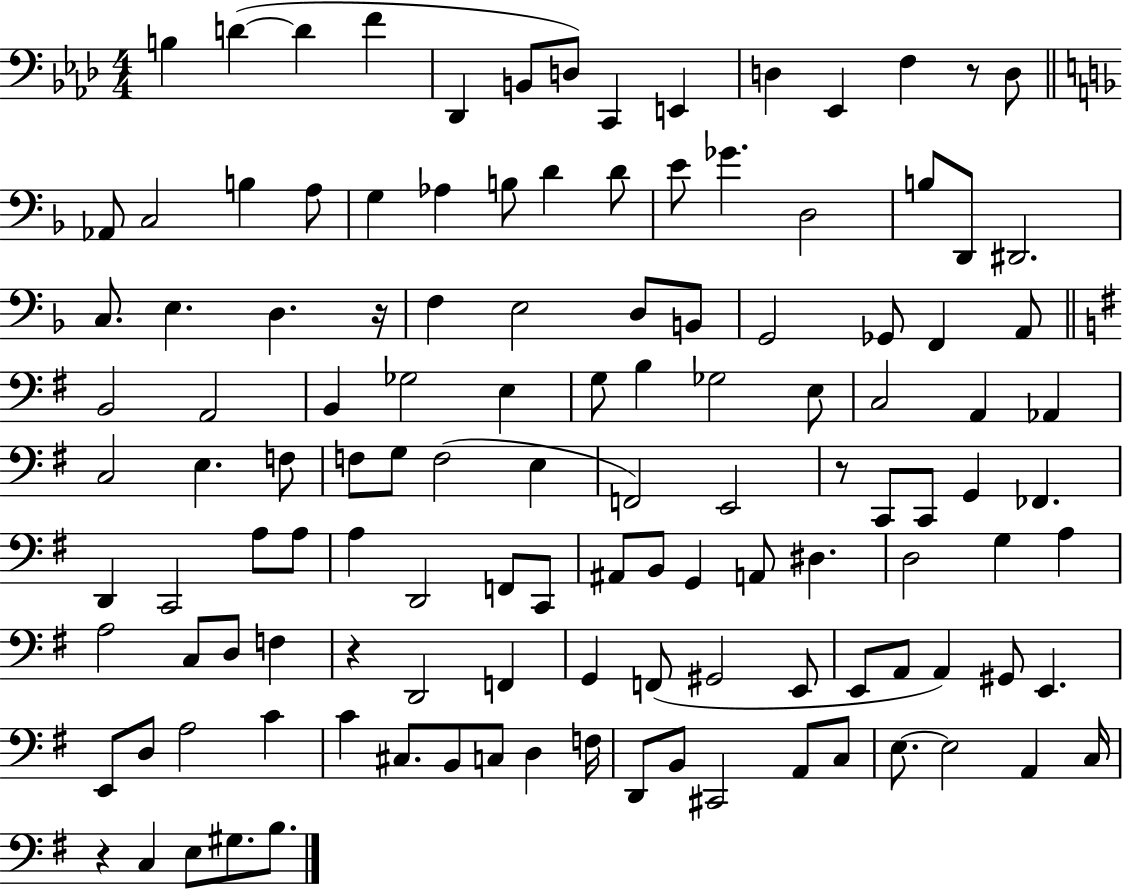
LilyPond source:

{
  \clef bass
  \numericTimeSignature
  \time 4/4
  \key aes \major
  b4 d'4~( d'4 f'4 | des,4 b,8 d8) c,4 e,4 | d4 ees,4 f4 r8 d8 | \bar "||" \break \key f \major aes,8 c2 b4 a8 | g4 aes4 b8 d'4 d'8 | e'8 ges'4. d2 | b8 d,8 dis,2. | \break c8. e4. d4. r16 | f4 e2 d8 b,8 | g,2 ges,8 f,4 a,8 | \bar "||" \break \key g \major b,2 a,2 | b,4 ges2 e4 | g8 b4 ges2 e8 | c2 a,4 aes,4 | \break c2 e4. f8 | f8 g8 f2( e4 | f,2) e,2 | r8 c,8 c,8 g,4 fes,4. | \break d,4 c,2 a8 a8 | a4 d,2 f,8 c,8 | ais,8 b,8 g,4 a,8 dis4. | d2 g4 a4 | \break a2 c8 d8 f4 | r4 d,2 f,4 | g,4 f,8( gis,2 e,8 | e,8 a,8 a,4) gis,8 e,4. | \break e,8 d8 a2 c'4 | c'4 cis8. b,8 c8 d4 f16 | d,8 b,8 cis,2 a,8 c8 | e8.~ e2 a,4 c16 | \break r4 c4 e8 gis8. b8. | \bar "|."
}